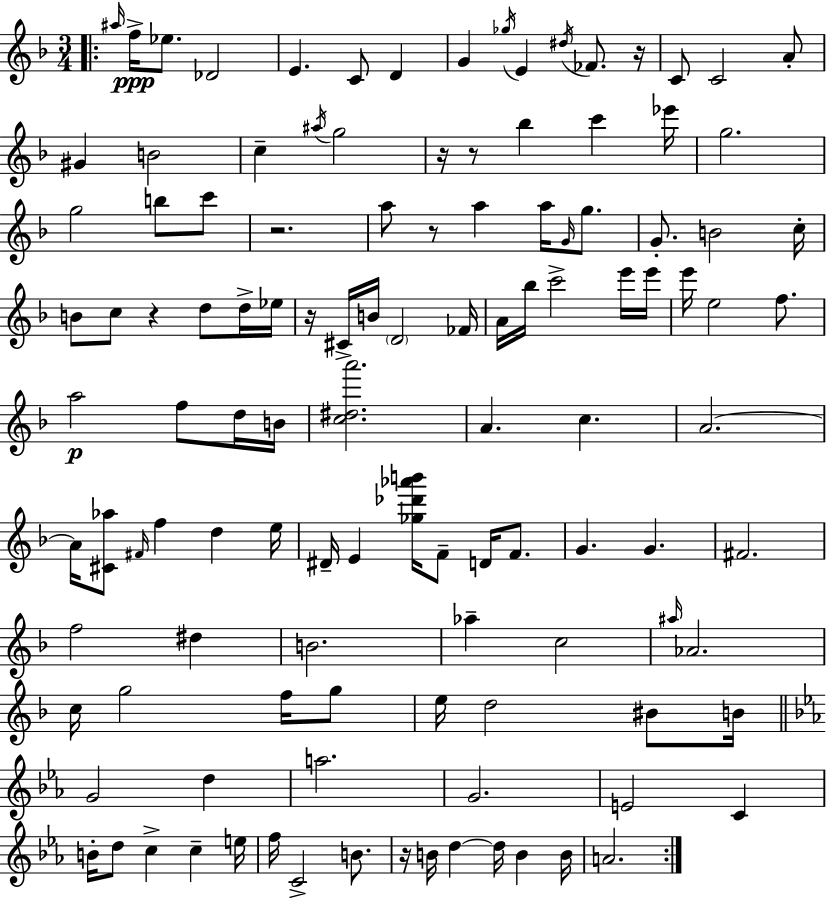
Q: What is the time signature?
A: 3/4